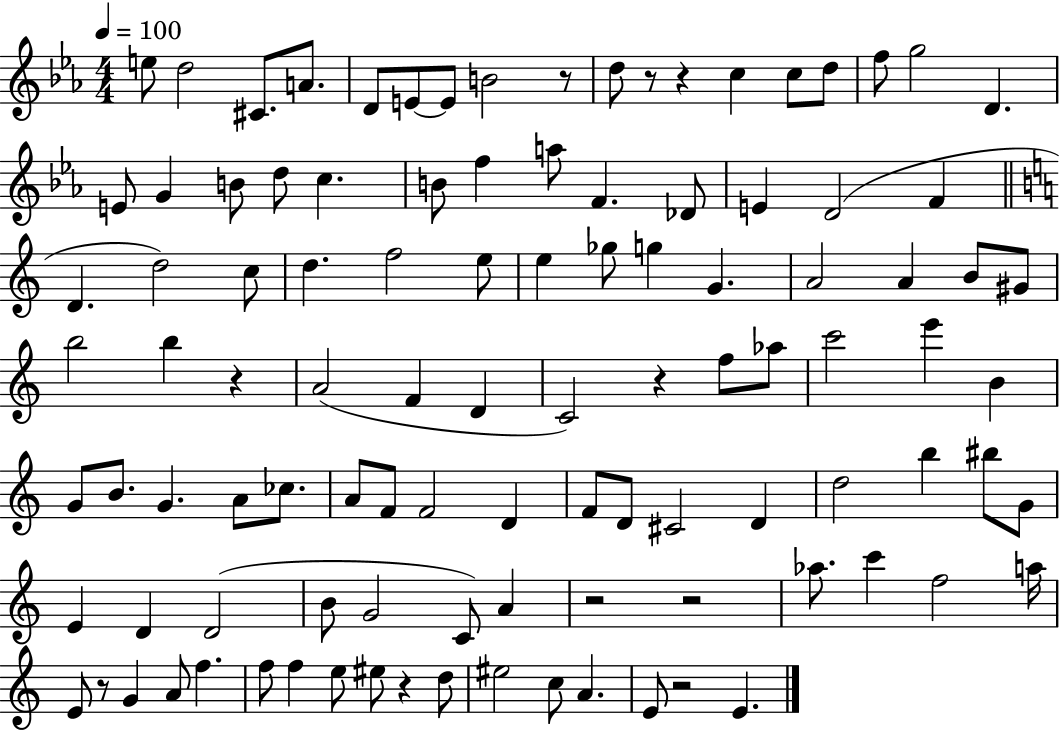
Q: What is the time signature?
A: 4/4